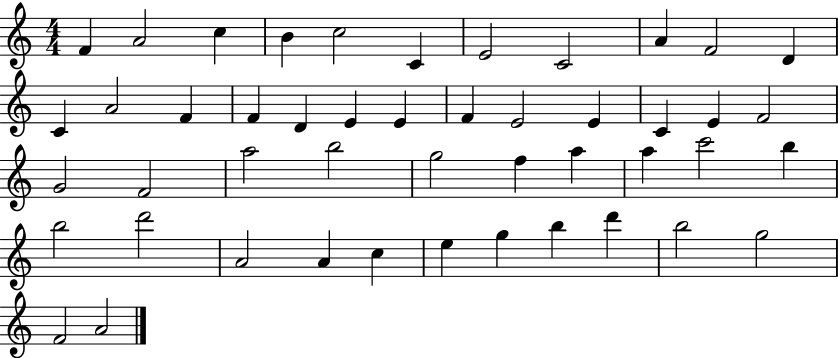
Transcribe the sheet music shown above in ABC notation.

X:1
T:
M:4/4
L:1/8
K:C
F2 A4 c2 | B2 c4 C2 | E4 C4 | A2 F4 D2 |
C2 A4 F2 | F2 D2 E2 E2 | F2 E4 E2 | C2 E2 F4 |
G4 F4 | a4 b4 | g4 f2 a2 | a2 c'4 b2 |
b4 d'4 | A4 A2 c2 | e2 g2 b2 d'2 | b4 g4 |
F4 A4 |]